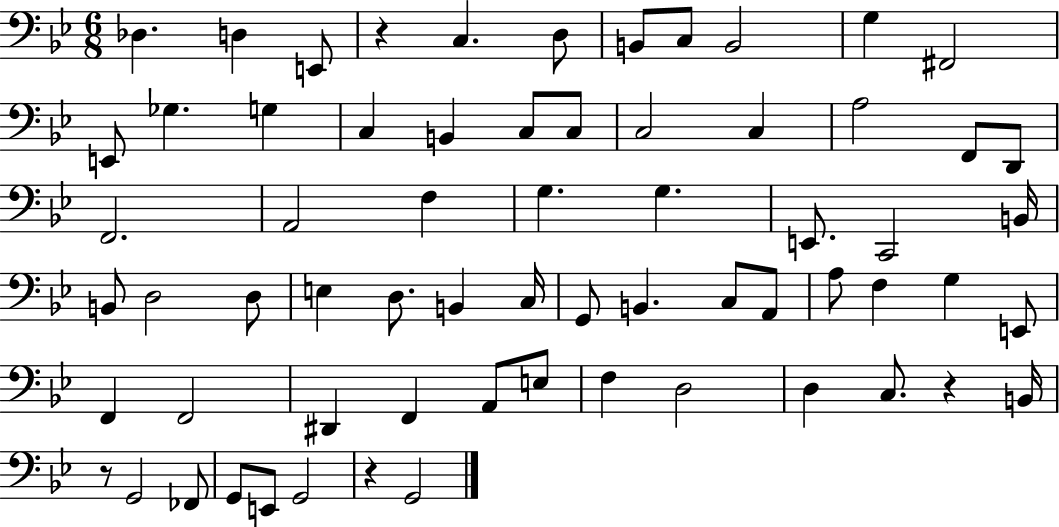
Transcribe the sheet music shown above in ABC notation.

X:1
T:
M:6/8
L:1/8
K:Bb clef=bass
_D,3 =D,2 =E,, | z2 C,3 D, | =B,, C, =B,,4 | G,2 ^F,,4 |
=E,, _G,3 =G,2 | C,2 =B,,2 C, C, | C,4 C,2 | A,4 F,, D,, |
F,,6 | A,,4 F,2 | G,3 G,3 | =E,,3/2 C,,4 =B,,/2 |
=B,, D,4 D, | =E,2 D,3/2 =B,,2 C,/2 | G,, =B,,3 C, A,, | A, F,2 G,2 =E,, |
F,,2 F,,4 | ^D,,2 F,,2 A,, =E, | F,2 D,4 | D,2 C,3/2 z2 =B,,/2 |
z G,,4 _F,, | G,, =E,, G,,4 | z2 G,,4 |]